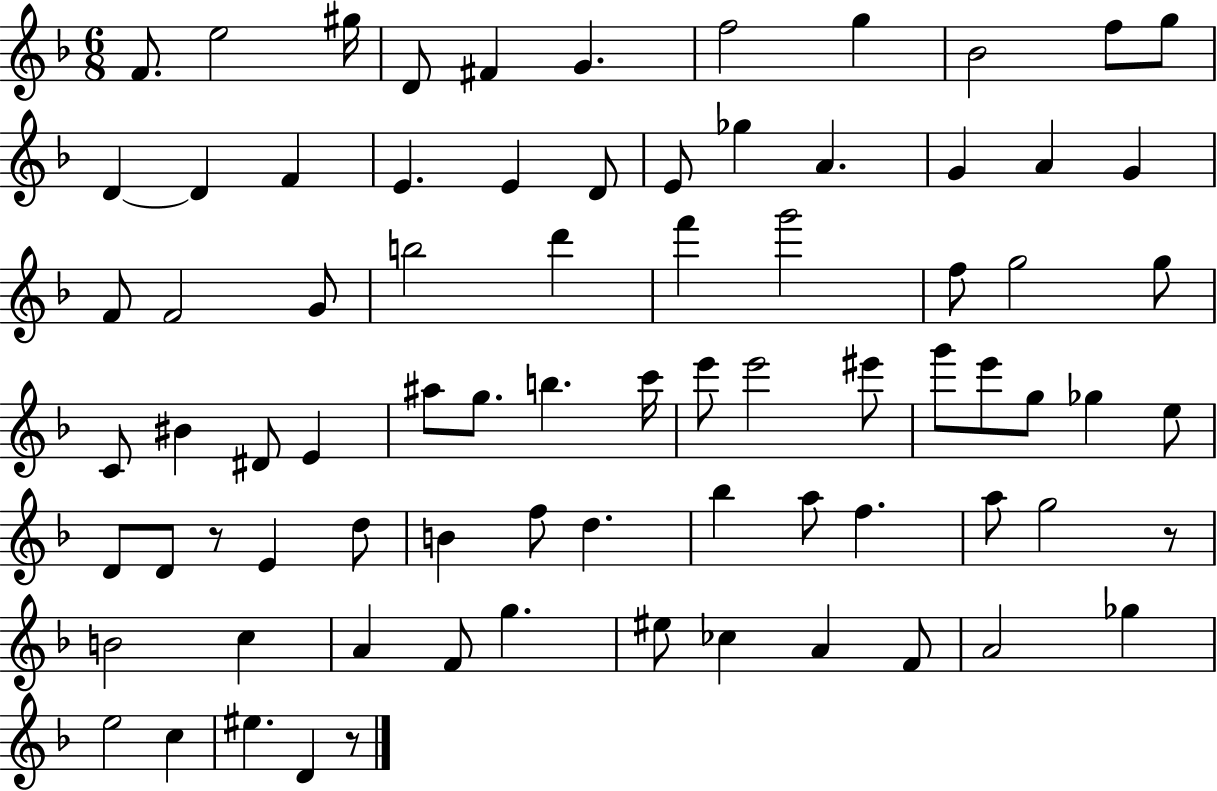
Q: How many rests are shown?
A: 3